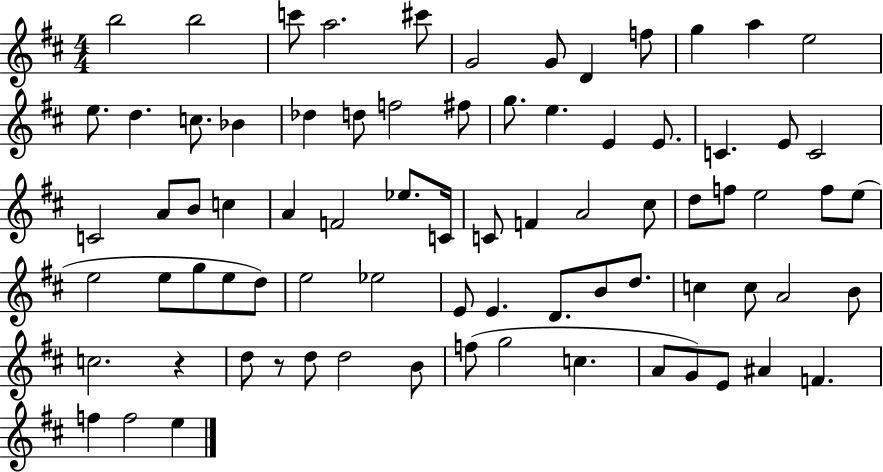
B5/h B5/h C6/e A5/h. C#6/e G4/h G4/e D4/q F5/e G5/q A5/q E5/h E5/e. D5/q. C5/e. Bb4/q Db5/q D5/e F5/h F#5/e G5/e. E5/q. E4/q E4/e. C4/q. E4/e C4/h C4/h A4/e B4/e C5/q A4/q F4/h Eb5/e. C4/s C4/e F4/q A4/h C#5/e D5/e F5/e E5/h F5/e E5/e E5/h E5/e G5/e E5/e D5/e E5/h Eb5/h E4/e E4/q. D4/e. B4/e D5/e. C5/q C5/e A4/h B4/e C5/h. R/q D5/e R/e D5/e D5/h B4/e F5/e G5/h C5/q. A4/e G4/e E4/e A#4/q F4/q. F5/q F5/h E5/q